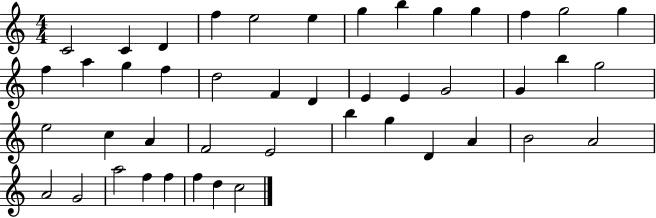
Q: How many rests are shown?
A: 0